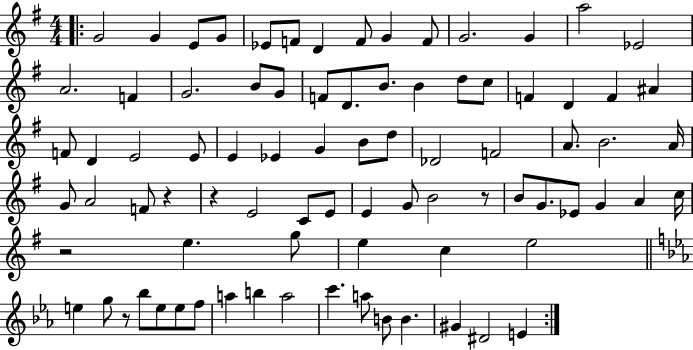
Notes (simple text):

G4/h G4/q E4/e G4/e Eb4/e F4/e D4/q F4/e G4/q F4/e G4/h. G4/q A5/h Eb4/h A4/h. F4/q G4/h. B4/e G4/e F4/e D4/e. B4/e. B4/q D5/e C5/e F4/q D4/q F4/q A#4/q F4/e D4/q E4/h E4/e E4/q Eb4/q G4/q B4/e D5/e Db4/h F4/h A4/e. B4/h. A4/s G4/e A4/h F4/e R/q R/q E4/h C4/e E4/e E4/q G4/e B4/h R/e B4/e G4/e. Eb4/e G4/q A4/q C5/s R/h E5/q. G5/e E5/q C5/q E5/h E5/q G5/e R/e Bb5/e E5/e E5/e F5/e A5/q B5/q A5/h C6/q. A5/e B4/e B4/q. G#4/q D#4/h E4/q